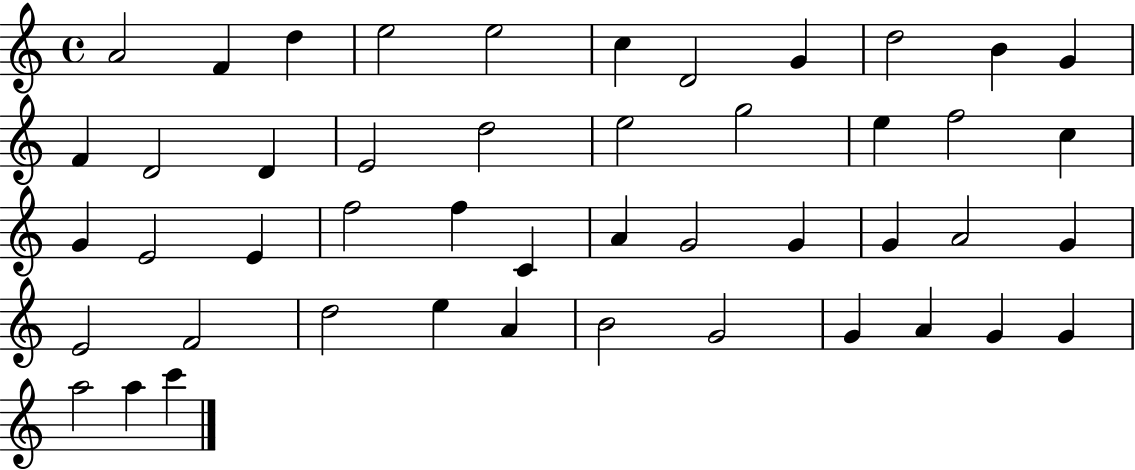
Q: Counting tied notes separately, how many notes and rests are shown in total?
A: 47